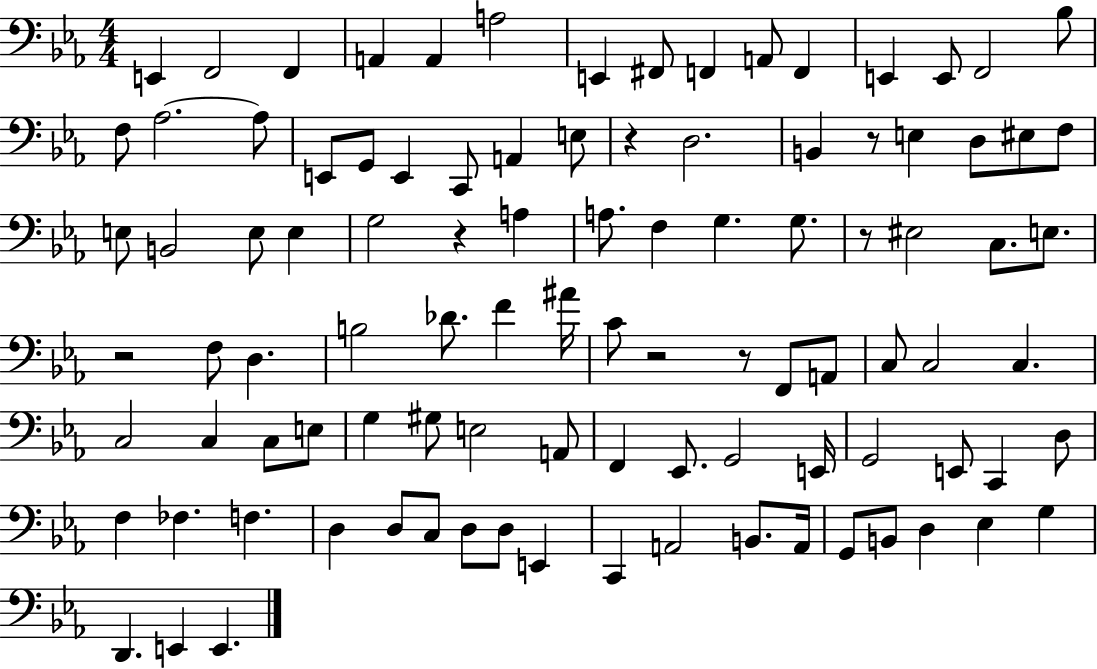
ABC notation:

X:1
T:
M:4/4
L:1/8
K:Eb clef=bass
=E,,2 F,,4 F,,2 | =A,,2 =A,,2 =A,4 | =E,,2 ^F,, =F,,2 =A,, =F,,2 | =E,,2 =E,, F,,4 B, |
F, A,6- A, | =E,, G,, =E,,2 C,, =A,,2 =E, | z2 D,6 | =B,,2 z =E,2 D, ^E, F, |
=E, =B,,4 =E, =E,2 | G,4 z2 =A,2 | =A,3/2 F,2 G,3 G,3/2 | z ^E,4 C,3/2 =E,3/2 |
z4 F, D,3 | =B,4 _D3/2 F2 ^A/2 | C z4 z F,, =A,, | C, C,4 C,3 |
C,4 C,2 C, =E, | G,2 ^G, =E,4 =A,, | F,,2 E,,3/2 G,,4 =E,,/2 | G,,4 =E,, C,,2 D, |
F,2 _F,3 =F,3 | D,2 D, C, D, D, =E,,2 | C,,2 =A,,4 =B,,3/2 =A,,/2 | G,, =B,, D,2 E,2 G,2 |
D,,3 =E,,2 =E,,3 |]